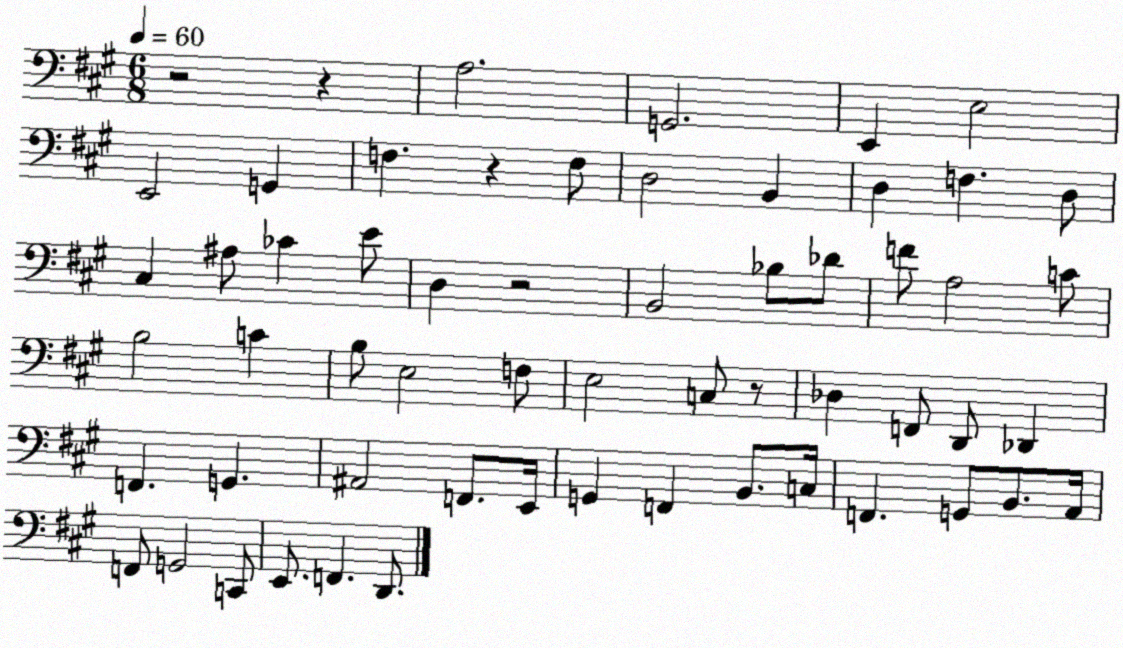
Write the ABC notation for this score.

X:1
T:
M:6/8
L:1/8
Q:1/4=60
K:A clef=bass
z4 z2 | A,6 | =G,,6 | E,,2 E,4 |
E,,4 =G,,2 | =F,3 z2 =F, | D,4 B,,2 | D,2 =F,3 D, |
C,2 ^A, _C2 E | D,2 z4 | B,,4 _B, _D | =F A,4 =C |
B,4 =C2 | B, E,4 =F, | E,4 =C, z | _D,2 =F,, =D,, _D,,2 |
=F,,3 =G,,3 | ^A,,4 =F,,3/2 E,,/2 | =G,,2 =F,,2 B,,3/2 =C,/2 | =F,,3 =G,, B,,3/2 A,,/2 |
=F,, =G,,4 =C,, | E,,3/2 =F,,3 D,,3/2 |]